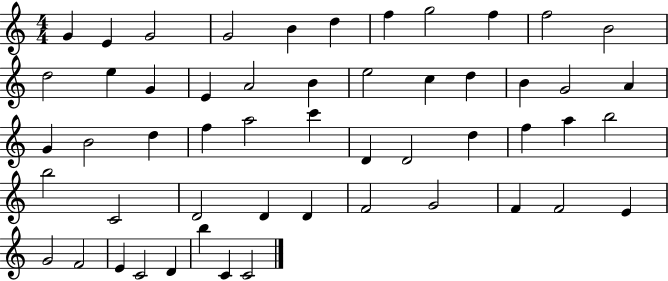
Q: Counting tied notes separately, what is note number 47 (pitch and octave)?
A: F4